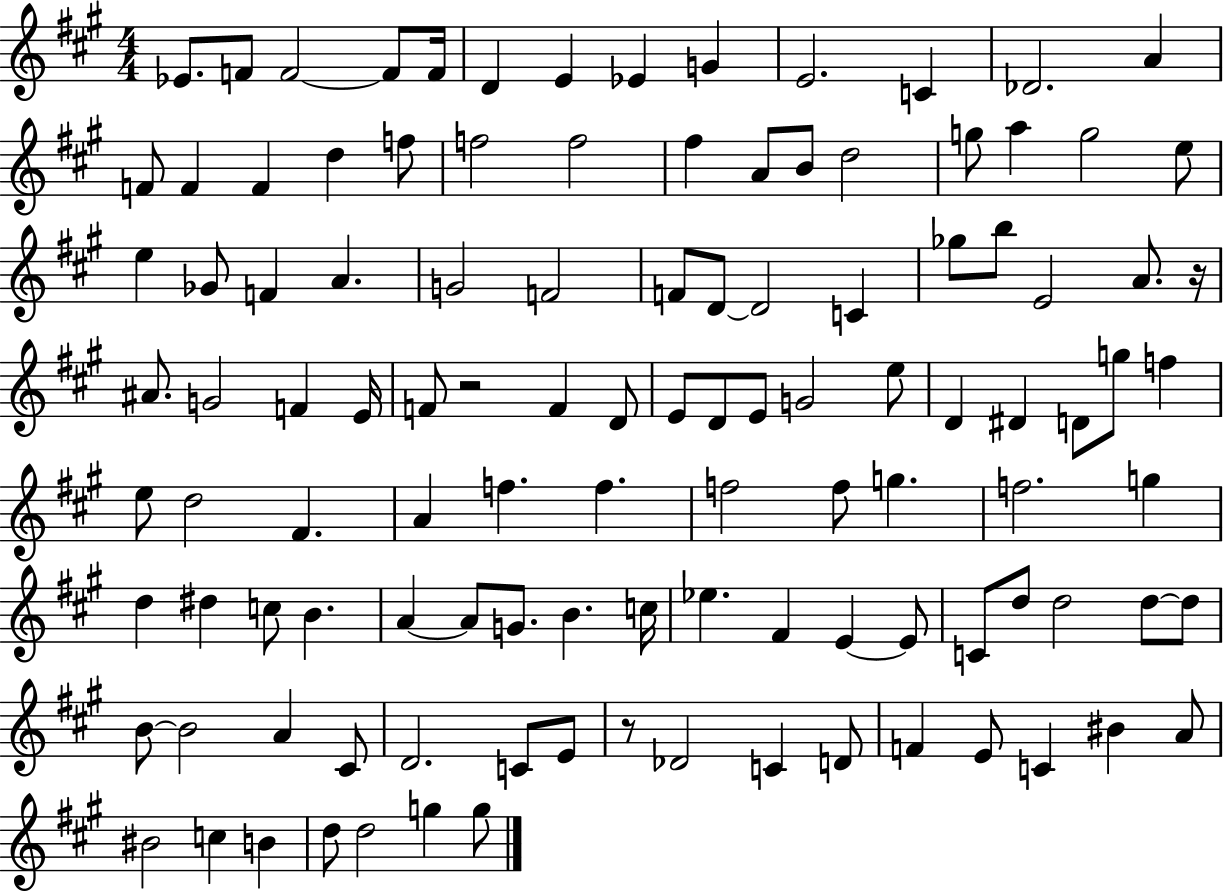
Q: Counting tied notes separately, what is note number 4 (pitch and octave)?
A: F4